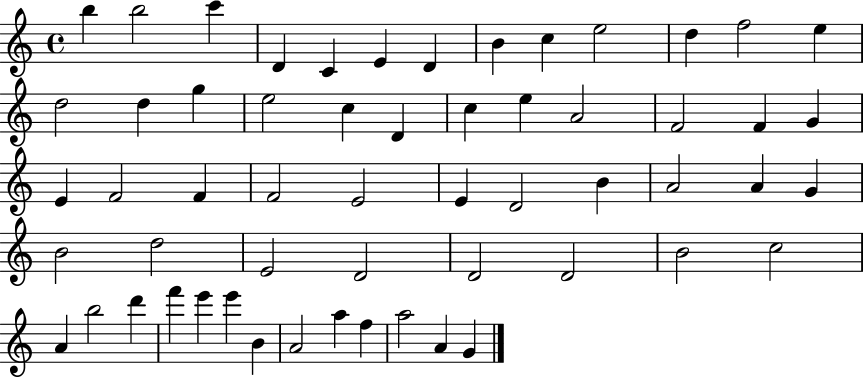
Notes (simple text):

B5/q B5/h C6/q D4/q C4/q E4/q D4/q B4/q C5/q E5/h D5/q F5/h E5/q D5/h D5/q G5/q E5/h C5/q D4/q C5/q E5/q A4/h F4/h F4/q G4/q E4/q F4/h F4/q F4/h E4/h E4/q D4/h B4/q A4/h A4/q G4/q B4/h D5/h E4/h D4/h D4/h D4/h B4/h C5/h A4/q B5/h D6/q F6/q E6/q E6/q B4/q A4/h A5/q F5/q A5/h A4/q G4/q